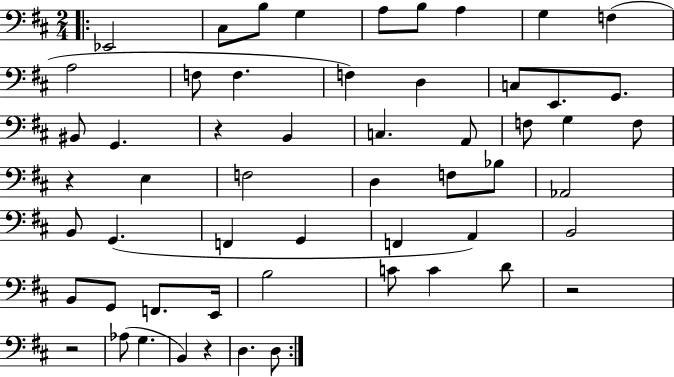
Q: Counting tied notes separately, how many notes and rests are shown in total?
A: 56